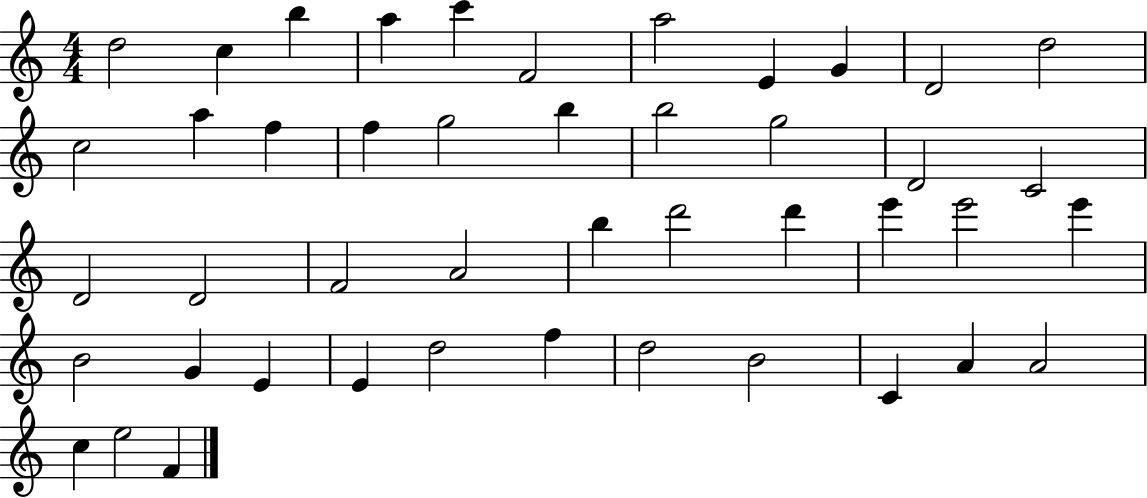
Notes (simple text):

D5/h C5/q B5/q A5/q C6/q F4/h A5/h E4/q G4/q D4/h D5/h C5/h A5/q F5/q F5/q G5/h B5/q B5/h G5/h D4/h C4/h D4/h D4/h F4/h A4/h B5/q D6/h D6/q E6/q E6/h E6/q B4/h G4/q E4/q E4/q D5/h F5/q D5/h B4/h C4/q A4/q A4/h C5/q E5/h F4/q